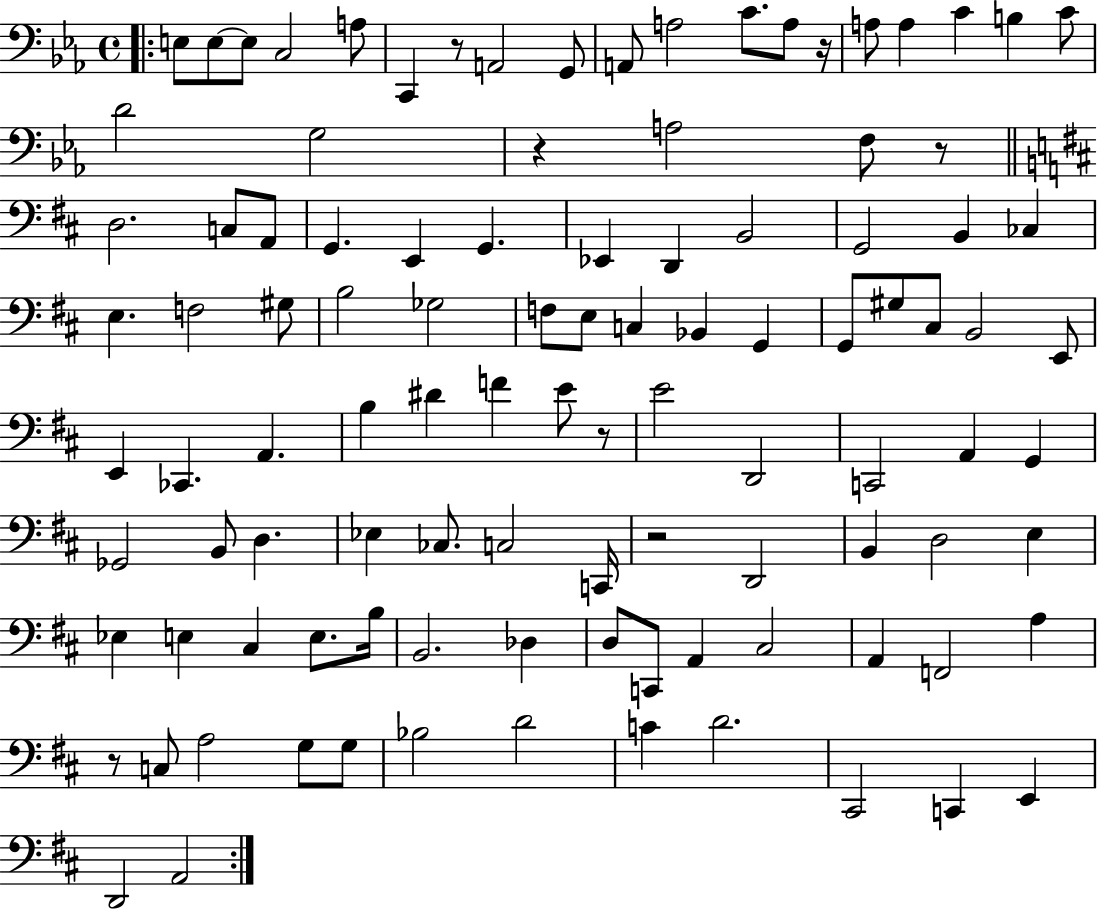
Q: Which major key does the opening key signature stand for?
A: Eb major